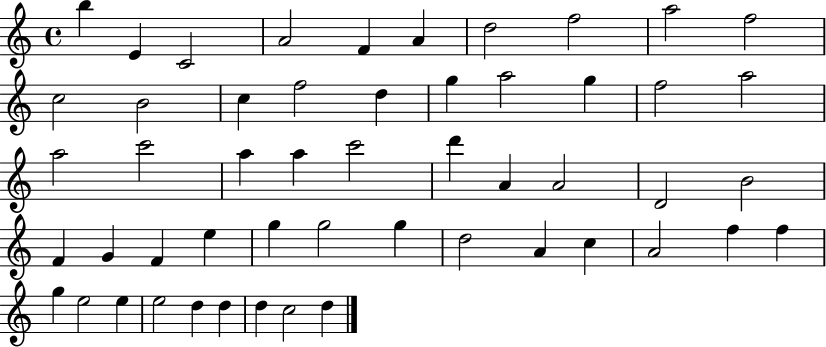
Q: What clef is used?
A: treble